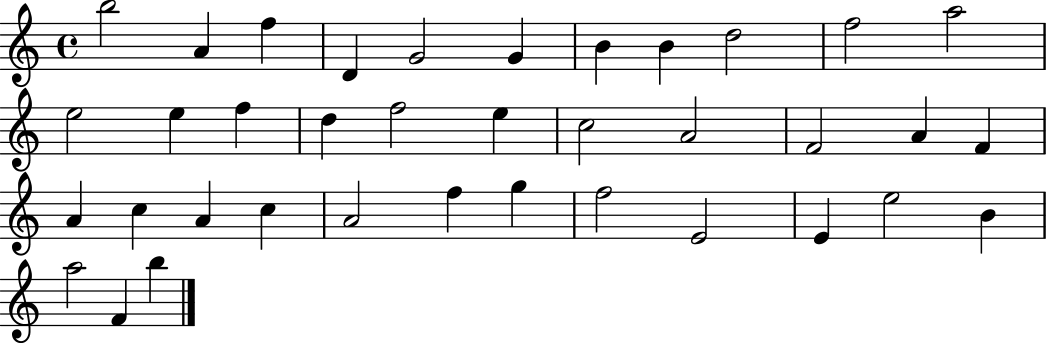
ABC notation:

X:1
T:
M:C
L:1/8
K:C
b4 A2 f2 | D2 G4 G2 | B2 B2 d4 | f4 a4 |
e4 e2 f2 | d2 f4 e2 | c4 A4 | F4 A2 F2 |
A2 c2 A2 c2 | A4 f2 g2 | f4 E4 | E2 e4 B2 |
a4 F2 b2 |]